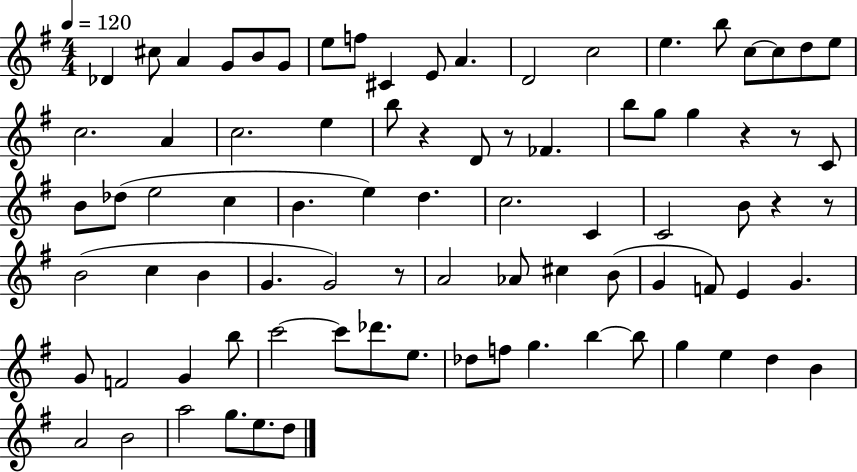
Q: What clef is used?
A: treble